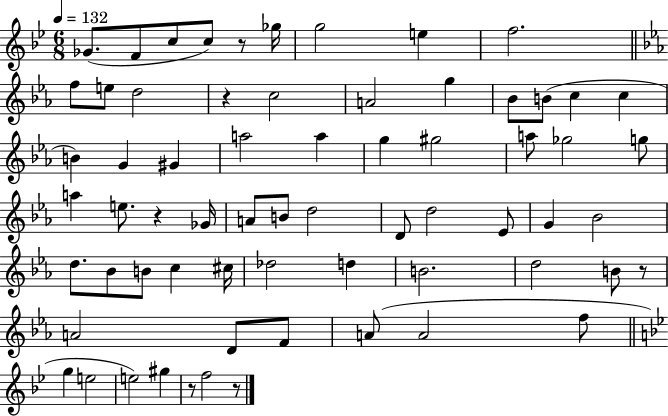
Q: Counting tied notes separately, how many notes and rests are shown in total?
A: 66